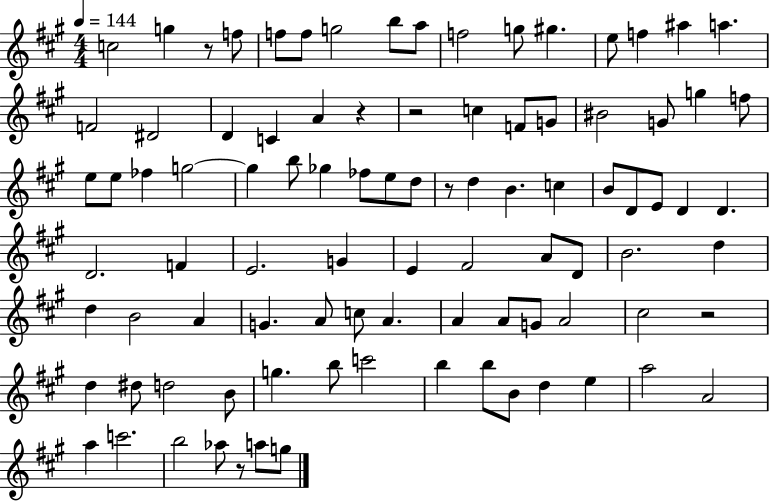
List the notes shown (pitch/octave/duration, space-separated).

C5/h G5/q R/e F5/e F5/e F5/e G5/h B5/e A5/e F5/h G5/e G#5/q. E5/e F5/q A#5/q A5/q. F4/h D#4/h D4/q C4/q A4/q R/q R/h C5/q F4/e G4/e B#4/h G4/e G5/q F5/e E5/e E5/e Fb5/q G5/h G5/q B5/e Gb5/q Fb5/e E5/e D5/e R/e D5/q B4/q. C5/q B4/e D4/e E4/e D4/q D4/q. D4/h. F4/q E4/h. G4/q E4/q F#4/h A4/e D4/e B4/h. D5/q D5/q B4/h A4/q G4/q. A4/e C5/e A4/q. A4/q A4/e G4/e A4/h C#5/h R/h D5/q D#5/e D5/h B4/e G5/q. B5/e C6/h B5/q B5/e B4/e D5/q E5/q A5/h A4/h A5/q C6/h. B5/h Ab5/e R/e A5/e G5/e